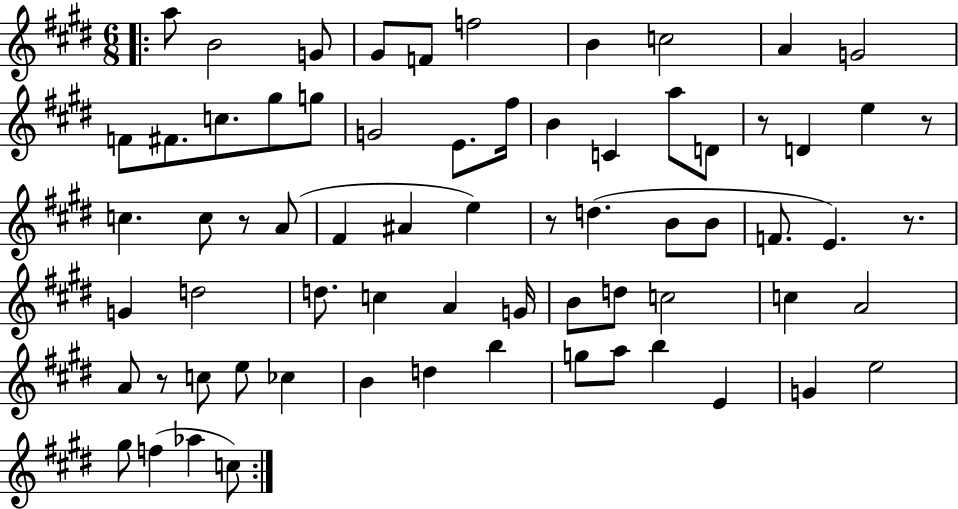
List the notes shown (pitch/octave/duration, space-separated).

A5/e B4/h G4/e G#4/e F4/e F5/h B4/q C5/h A4/q G4/h F4/e F#4/e. C5/e. G#5/e G5/e G4/h E4/e. F#5/s B4/q C4/q A5/e D4/e R/e D4/q E5/q R/e C5/q. C5/e R/e A4/e F#4/q A#4/q E5/q R/e D5/q. B4/e B4/e F4/e. E4/q. R/e. G4/q D5/h D5/e. C5/q A4/q G4/s B4/e D5/e C5/h C5/q A4/h A4/e R/e C5/e E5/e Cb5/q B4/q D5/q B5/q G5/e A5/e B5/q E4/q G4/q E5/h G#5/e F5/q Ab5/q C5/e